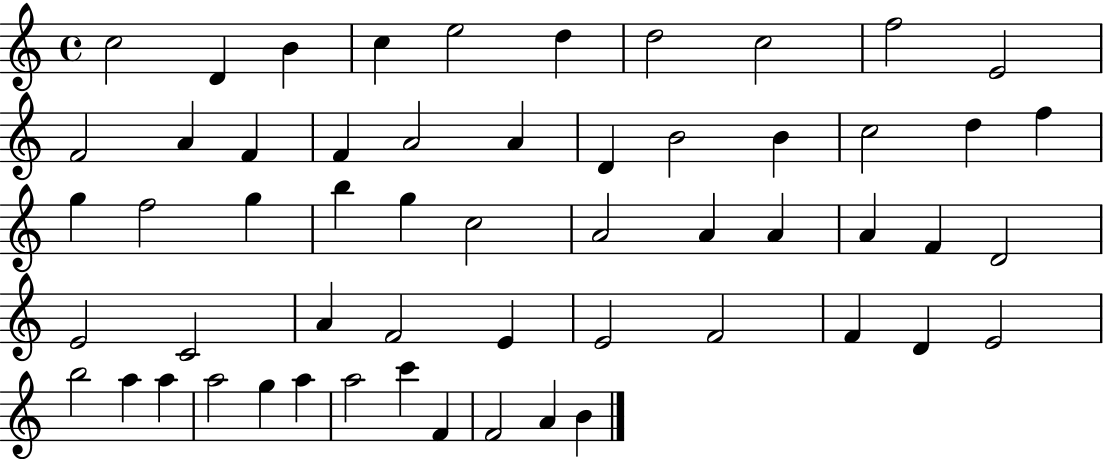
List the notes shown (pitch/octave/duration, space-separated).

C5/h D4/q B4/q C5/q E5/h D5/q D5/h C5/h F5/h E4/h F4/h A4/q F4/q F4/q A4/h A4/q D4/q B4/h B4/q C5/h D5/q F5/q G5/q F5/h G5/q B5/q G5/q C5/h A4/h A4/q A4/q A4/q F4/q D4/h E4/h C4/h A4/q F4/h E4/q E4/h F4/h F4/q D4/q E4/h B5/h A5/q A5/q A5/h G5/q A5/q A5/h C6/q F4/q F4/h A4/q B4/q